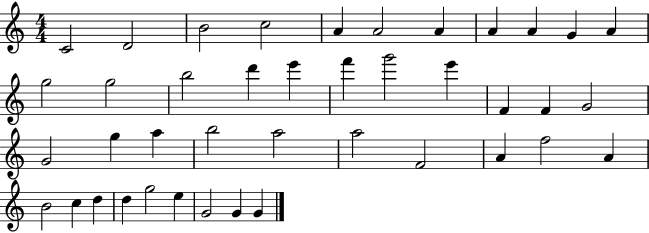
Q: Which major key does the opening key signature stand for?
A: C major